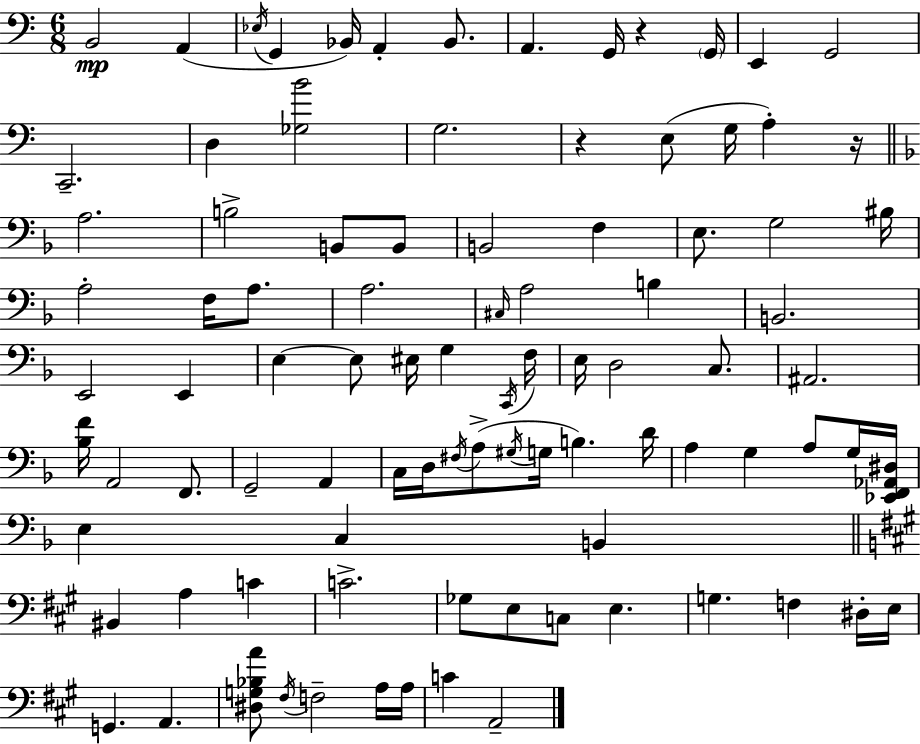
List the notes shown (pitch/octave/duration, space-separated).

B2/h A2/q {Eb3/s} G2/q Bb2/s A2/q Bb2/e. A2/q. G2/s R/q G2/s E2/q G2/h C2/h. D3/q [Gb3,B4]/h G3/h. R/q E3/e G3/s A3/q R/s A3/h. B3/h B2/e B2/e B2/h F3/q E3/e. G3/h B#3/s A3/h F3/s A3/e. A3/h. {C#3/s} A3/h B3/q B2/h. E2/h E2/q E3/q E3/e E#3/s G3/q {C2/s} F3/s E3/s D3/h C3/e. A#2/h. [Bb3,F4]/s A2/h F2/e. G2/h A2/q C3/s D3/s {F#3/s} A3/e {G#3/s} G3/s B3/q. D4/s A3/q G3/q A3/e G3/s [Eb2,F2,Ab2,D#3]/s E3/q C3/q B2/q B#2/q A3/q C4/q C4/h. Gb3/e E3/e C3/e E3/q. G3/q. F3/q D#3/s E3/s G2/q. A2/q. [D#3,G3,Bb3,A4]/e {F#3/s} F3/h A3/s A3/s C4/q A2/h